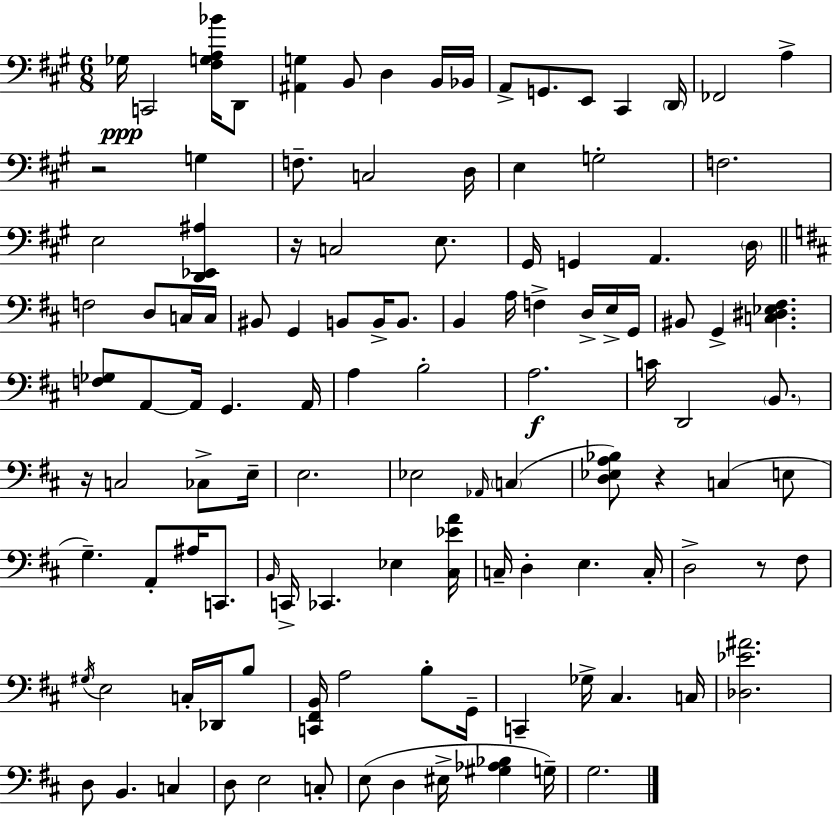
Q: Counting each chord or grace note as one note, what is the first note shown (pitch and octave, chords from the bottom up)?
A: Gb3